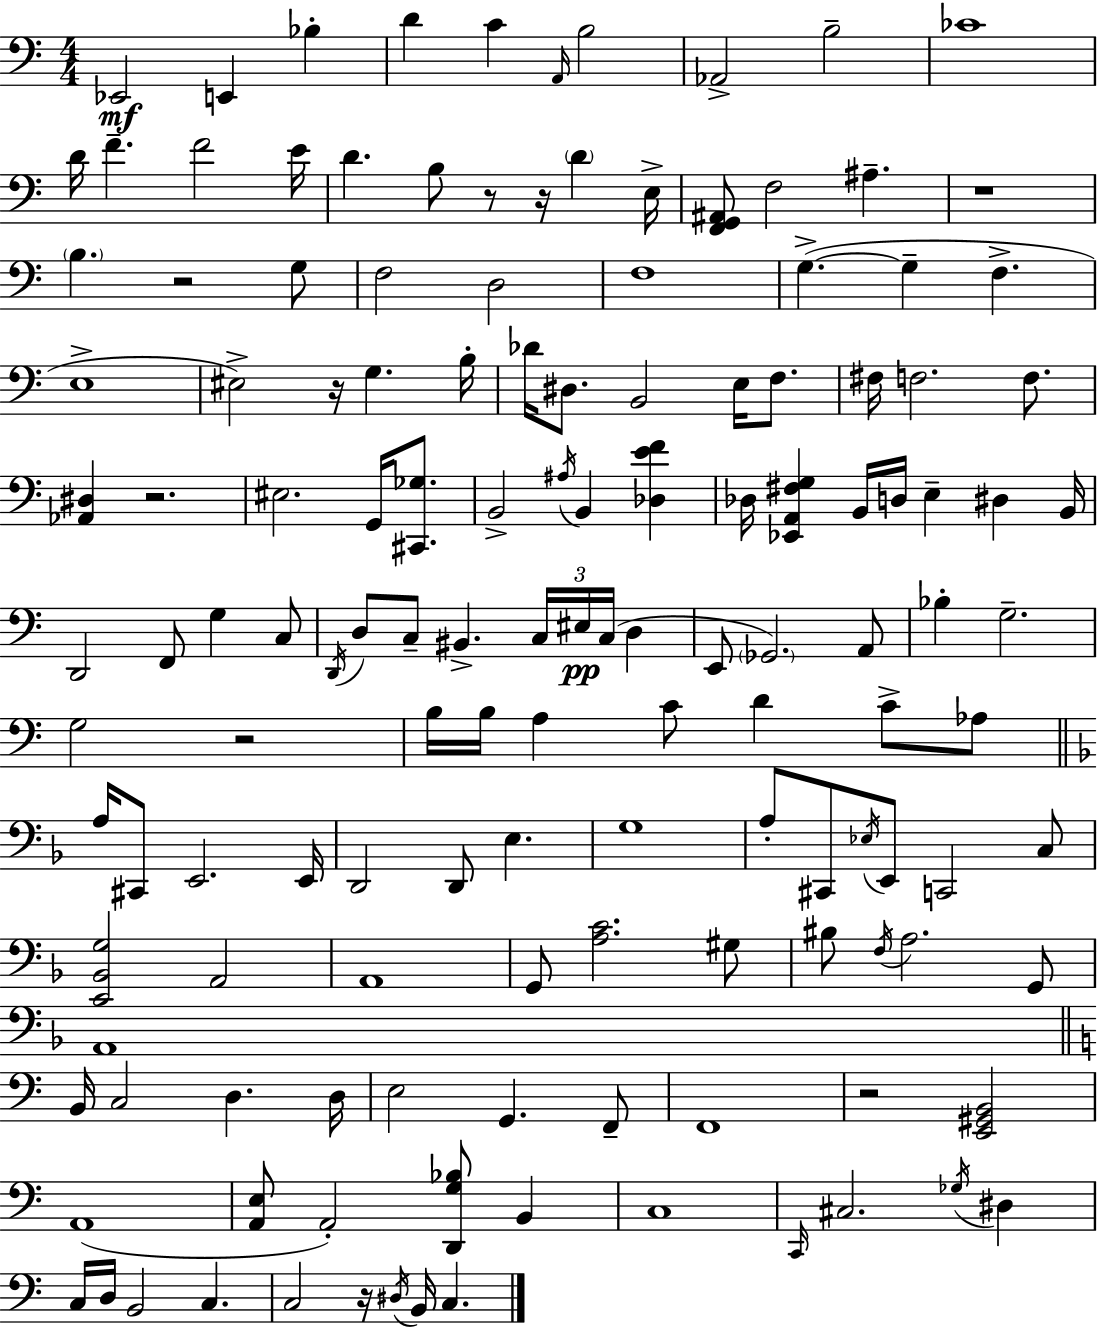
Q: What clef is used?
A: bass